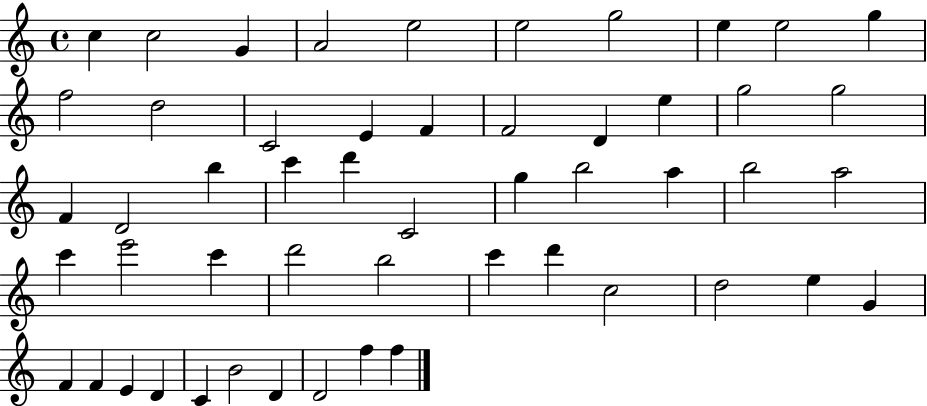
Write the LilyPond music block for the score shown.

{
  \clef treble
  \time 4/4
  \defaultTimeSignature
  \key c \major
  c''4 c''2 g'4 | a'2 e''2 | e''2 g''2 | e''4 e''2 g''4 | \break f''2 d''2 | c'2 e'4 f'4 | f'2 d'4 e''4 | g''2 g''2 | \break f'4 d'2 b''4 | c'''4 d'''4 c'2 | g''4 b''2 a''4 | b''2 a''2 | \break c'''4 e'''2 c'''4 | d'''2 b''2 | c'''4 d'''4 c''2 | d''2 e''4 g'4 | \break f'4 f'4 e'4 d'4 | c'4 b'2 d'4 | d'2 f''4 f''4 | \bar "|."
}